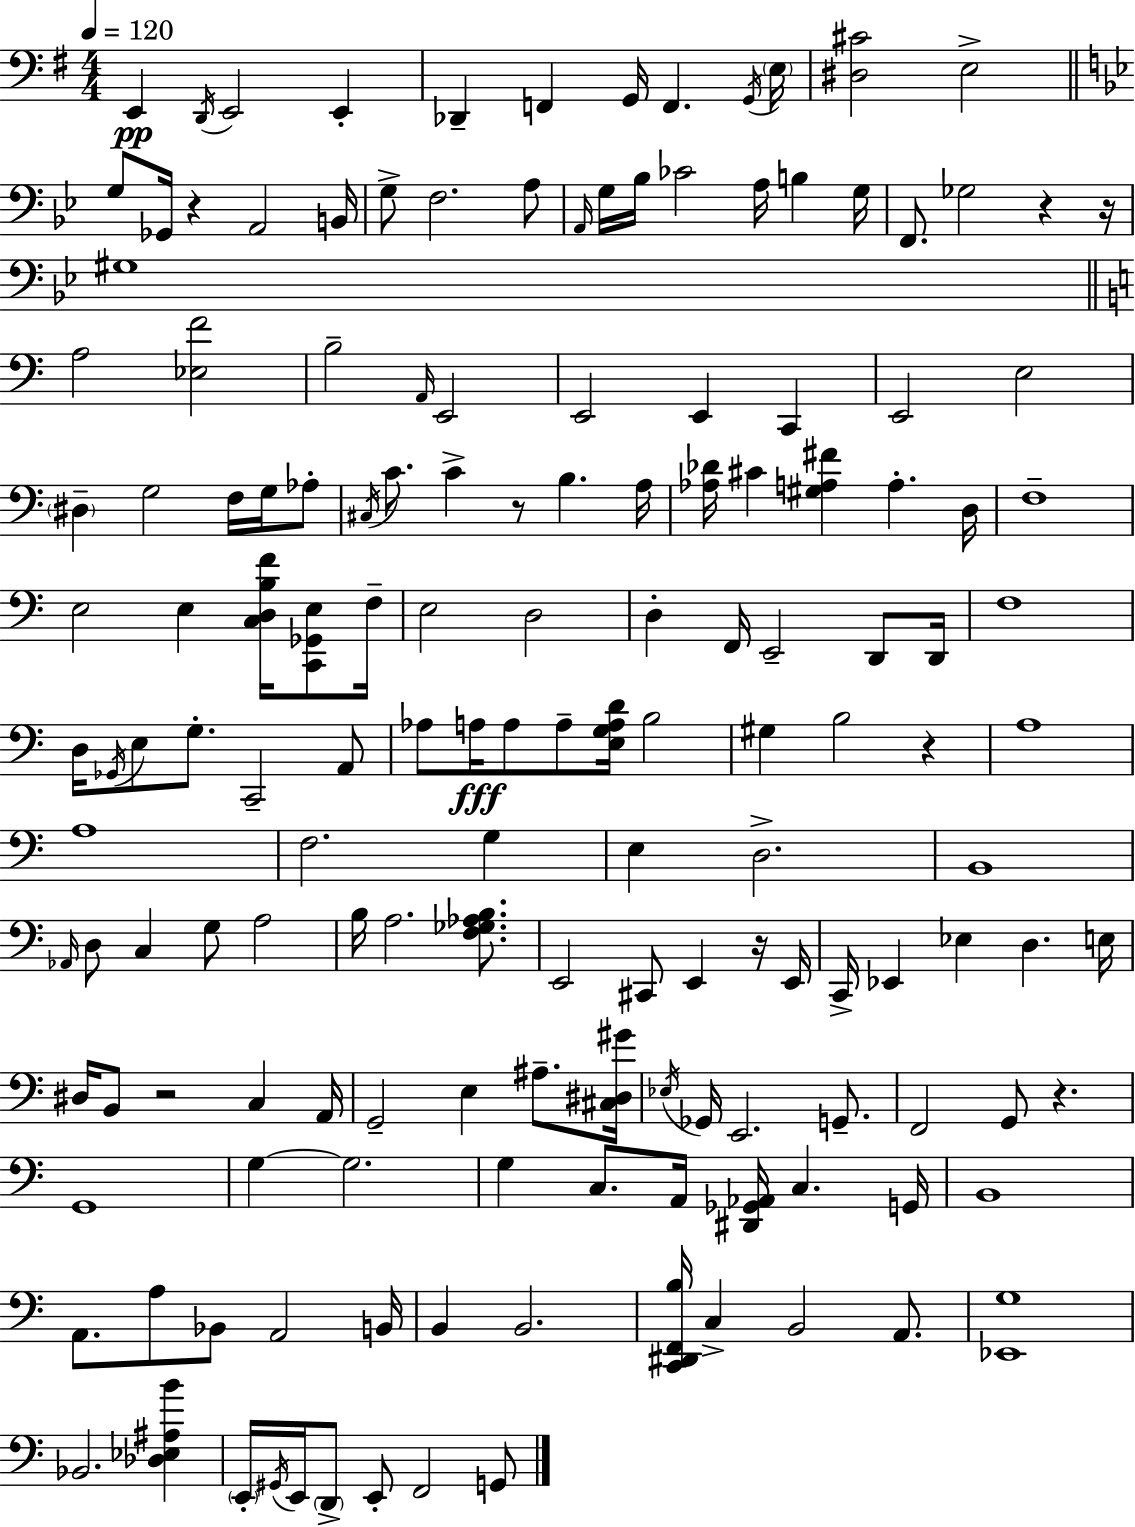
E2/q {D2/s} E2/h E2/q Db2/q F2/q G2/s F2/q. {G2/s} E3/s [D#3,C#4]/h E3/h G3/e Gb2/s R/q A2/h B2/s G3/e F3/h. A3/e {A2/s} G3/s Bb3/s Cb4/h A3/s B3/q G3/s F2/e. Gb3/h R/q R/s G#3/w A3/h [Eb3,F4]/h B3/h {A2/s} E2/h E2/h E2/q C2/q E2/h E3/h D#3/q G3/h F3/s G3/s Ab3/e {C#3/s} C4/e. C4/q R/e B3/q. A3/s [Ab3,Db4]/s C#4/q [G#3,A3,F#4]/q A3/q. D3/s F3/w E3/h E3/q [C3,D3,B3,F4]/s [C2,Gb2,E3]/e F3/s E3/h D3/h D3/q F2/s E2/h D2/e D2/s F3/w D3/s {Gb2/s} E3/e G3/e. C2/h A2/e Ab3/e A3/s A3/e A3/e [E3,G3,A3,D4]/s B3/h G#3/q B3/h R/q A3/w A3/w F3/h. G3/q E3/q D3/h. B2/w {Ab2/s} D3/e C3/q G3/e A3/h B3/s A3/h. [F3,Gb3,Ab3,B3]/e. E2/h C#2/e E2/q R/s E2/s C2/s Eb2/q Eb3/q D3/q. E3/s D#3/s B2/e R/h C3/q A2/s G2/h E3/q A#3/e. [C#3,D#3,G#4]/s {Eb3/s} Gb2/s E2/h. G2/e. F2/h G2/e R/q. G2/w G3/q G3/h. G3/q C3/e. A2/s [D#2,Gb2,Ab2]/s C3/q. G2/s B2/w A2/e. A3/e Bb2/e A2/h B2/s B2/q B2/h. [C2,D#2,F2,B3]/s C3/q B2/h A2/e. [Eb2,G3]/w Bb2/h. [Db3,Eb3,A#3,B4]/q E2/s {G#2/s} E2/s D2/e E2/e F2/h G2/e